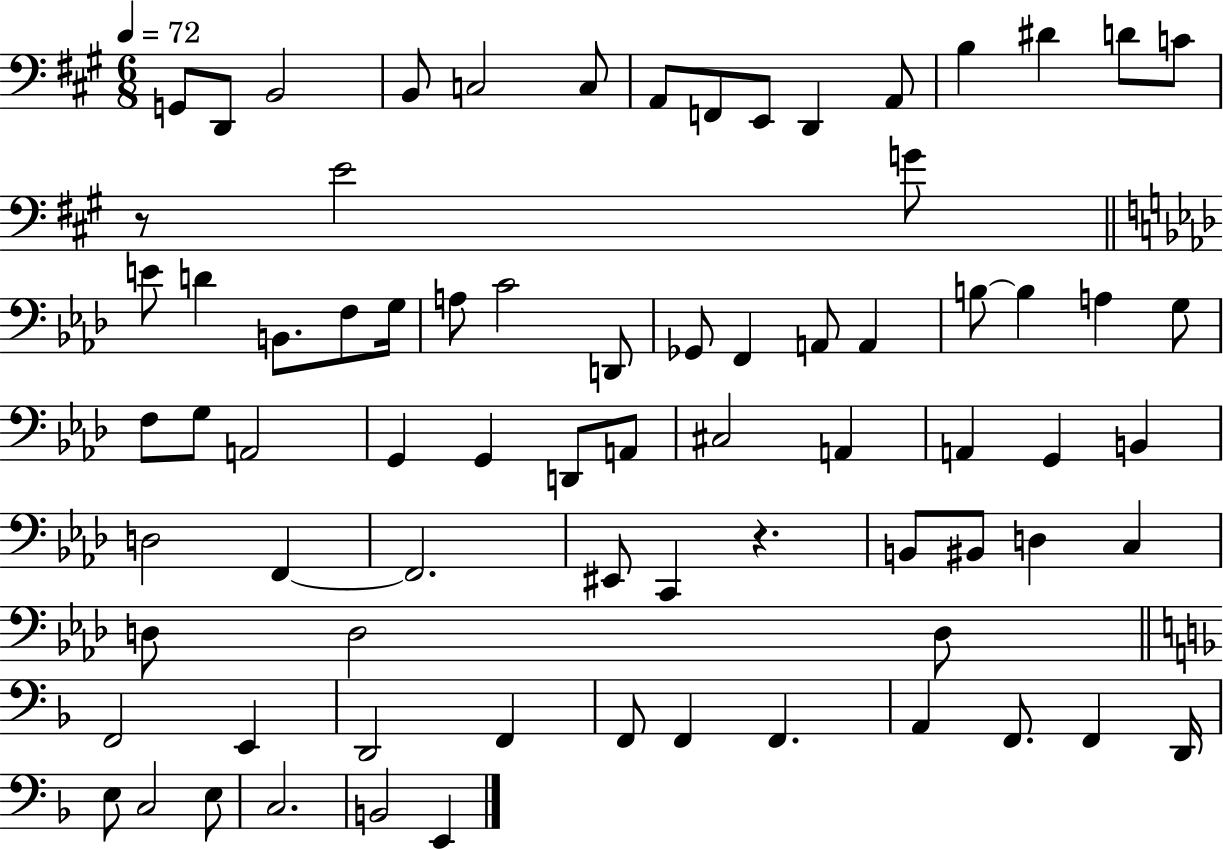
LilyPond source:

{
  \clef bass
  \numericTimeSignature
  \time 6/8
  \key a \major
  \tempo 4 = 72
  g,8 d,8 b,2 | b,8 c2 c8 | a,8 f,8 e,8 d,4 a,8 | b4 dis'4 d'8 c'8 | \break r8 e'2 g'8 | \bar "||" \break \key aes \major e'8 d'4 b,8. f8 g16 | a8 c'2 d,8 | ges,8 f,4 a,8 a,4 | b8~ b4 a4 g8 | \break f8 g8 a,2 | g,4 g,4 d,8 a,8 | cis2 a,4 | a,4 g,4 b,4 | \break d2 f,4~ | f,2. | eis,8 c,4 r4. | b,8 bis,8 d4 c4 | \break d8 d2 d8 | \bar "||" \break \key f \major f,2 e,4 | d,2 f,4 | f,8 f,4 f,4. | a,4 f,8. f,4 d,16 | \break e8 c2 e8 | c2. | b,2 e,4 | \bar "|."
}